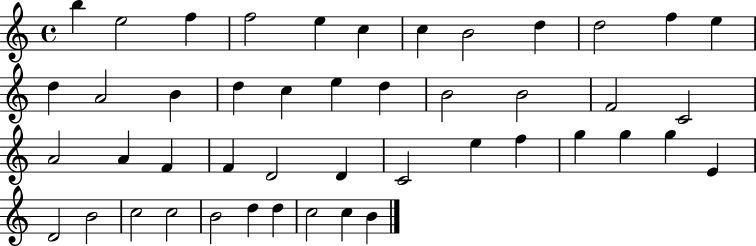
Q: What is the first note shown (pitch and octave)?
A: B5